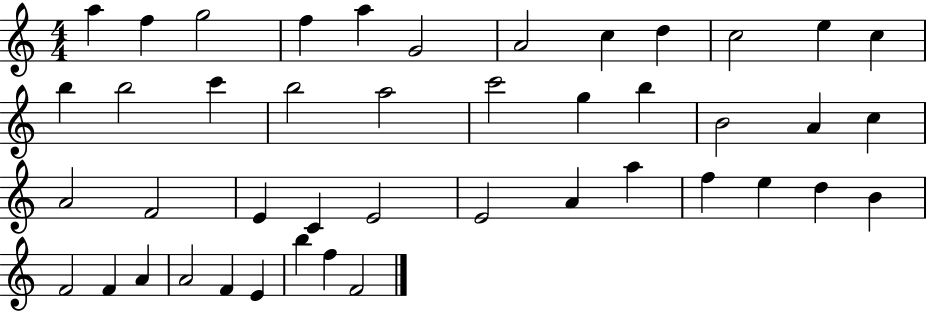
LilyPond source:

{
  \clef treble
  \numericTimeSignature
  \time 4/4
  \key c \major
  a''4 f''4 g''2 | f''4 a''4 g'2 | a'2 c''4 d''4 | c''2 e''4 c''4 | \break b''4 b''2 c'''4 | b''2 a''2 | c'''2 g''4 b''4 | b'2 a'4 c''4 | \break a'2 f'2 | e'4 c'4 e'2 | e'2 a'4 a''4 | f''4 e''4 d''4 b'4 | \break f'2 f'4 a'4 | a'2 f'4 e'4 | b''4 f''4 f'2 | \bar "|."
}